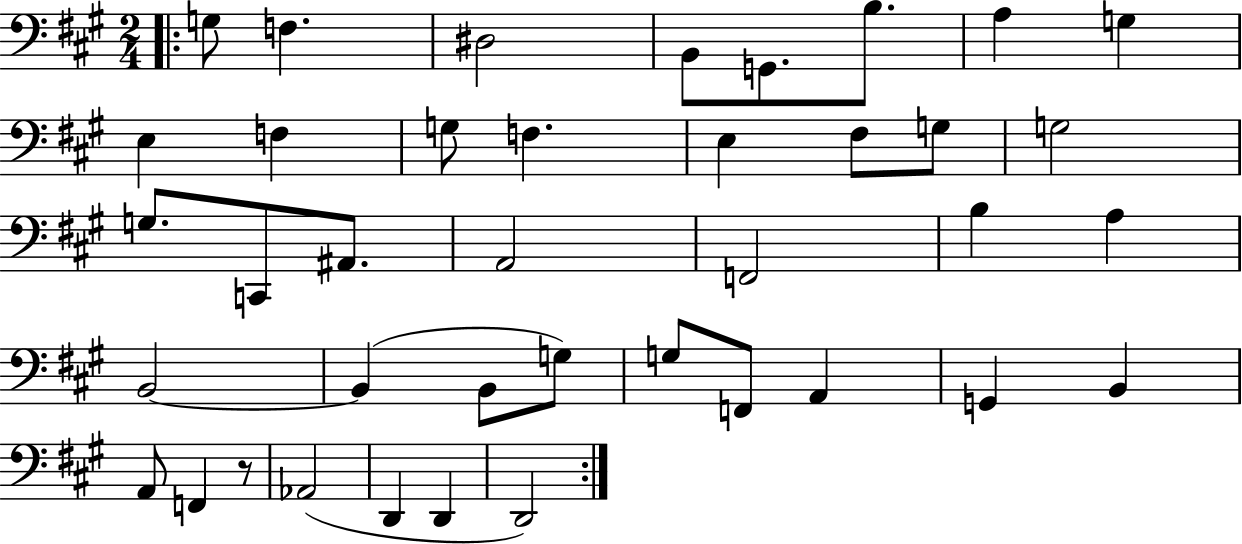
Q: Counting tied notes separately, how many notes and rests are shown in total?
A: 39